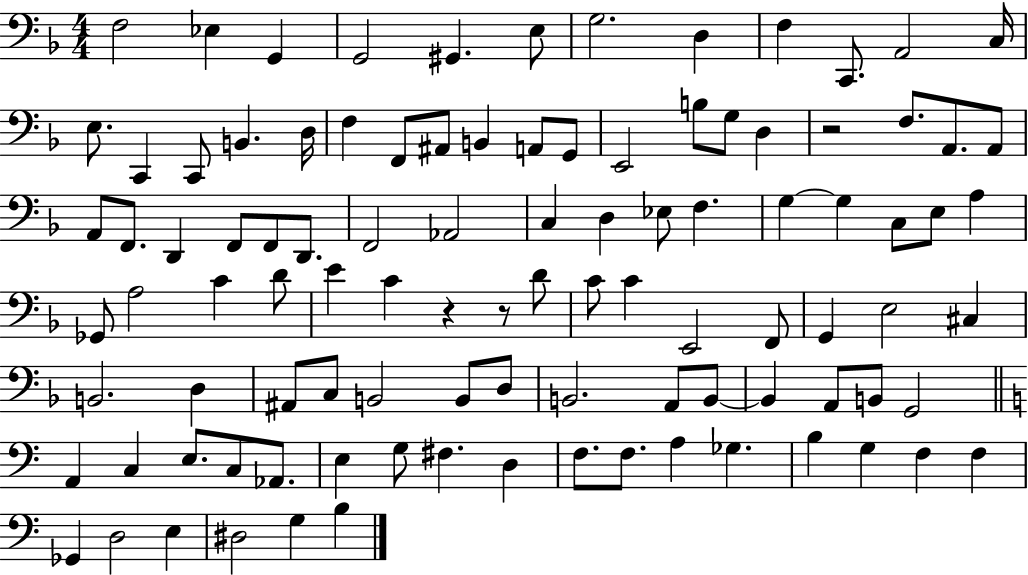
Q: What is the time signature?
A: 4/4